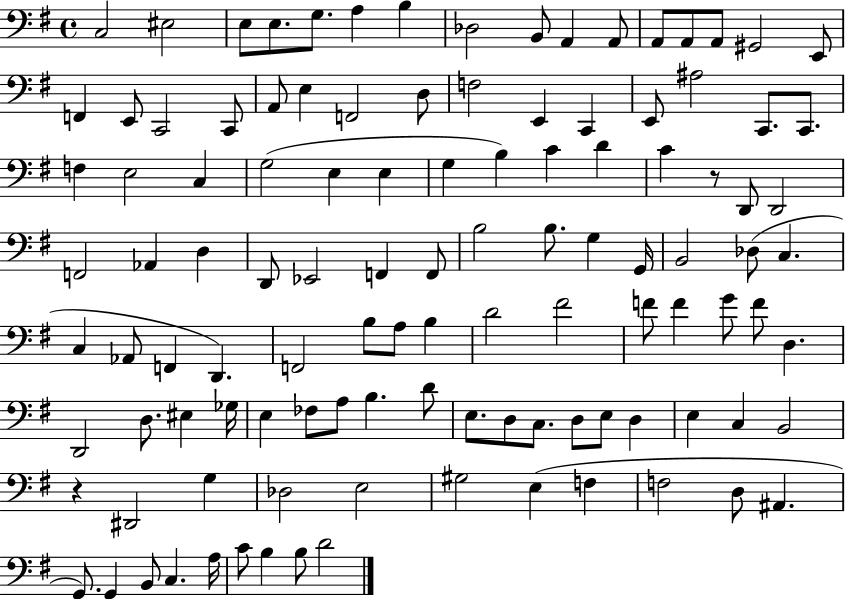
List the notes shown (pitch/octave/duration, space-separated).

C3/h E#3/h E3/e E3/e. G3/e. A3/q B3/q Db3/h B2/e A2/q A2/e A2/e A2/e A2/e G#2/h E2/e F2/q E2/e C2/h C2/e A2/e E3/q F2/h D3/e F3/h E2/q C2/q E2/e A#3/h C2/e. C2/e. F3/q E3/h C3/q G3/h E3/q E3/q G3/q B3/q C4/q D4/q C4/q R/e D2/e D2/h F2/h Ab2/q D3/q D2/e Eb2/h F2/q F2/e B3/h B3/e. G3/q G2/s B2/h Db3/e C3/q. C3/q Ab2/e F2/q D2/q. F2/h B3/e A3/e B3/q D4/h F#4/h F4/e F4/q G4/e F4/e D3/q. D2/h D3/e. E#3/q Gb3/s E3/q Fb3/e A3/e B3/q. D4/e E3/e. D3/e C3/e. D3/e E3/e D3/q E3/q C3/q B2/h R/q D#2/h G3/q Db3/h E3/h G#3/h E3/q F3/q F3/h D3/e A#2/q. G2/e. G2/q B2/e C3/q. A3/s C4/e B3/q B3/e D4/h